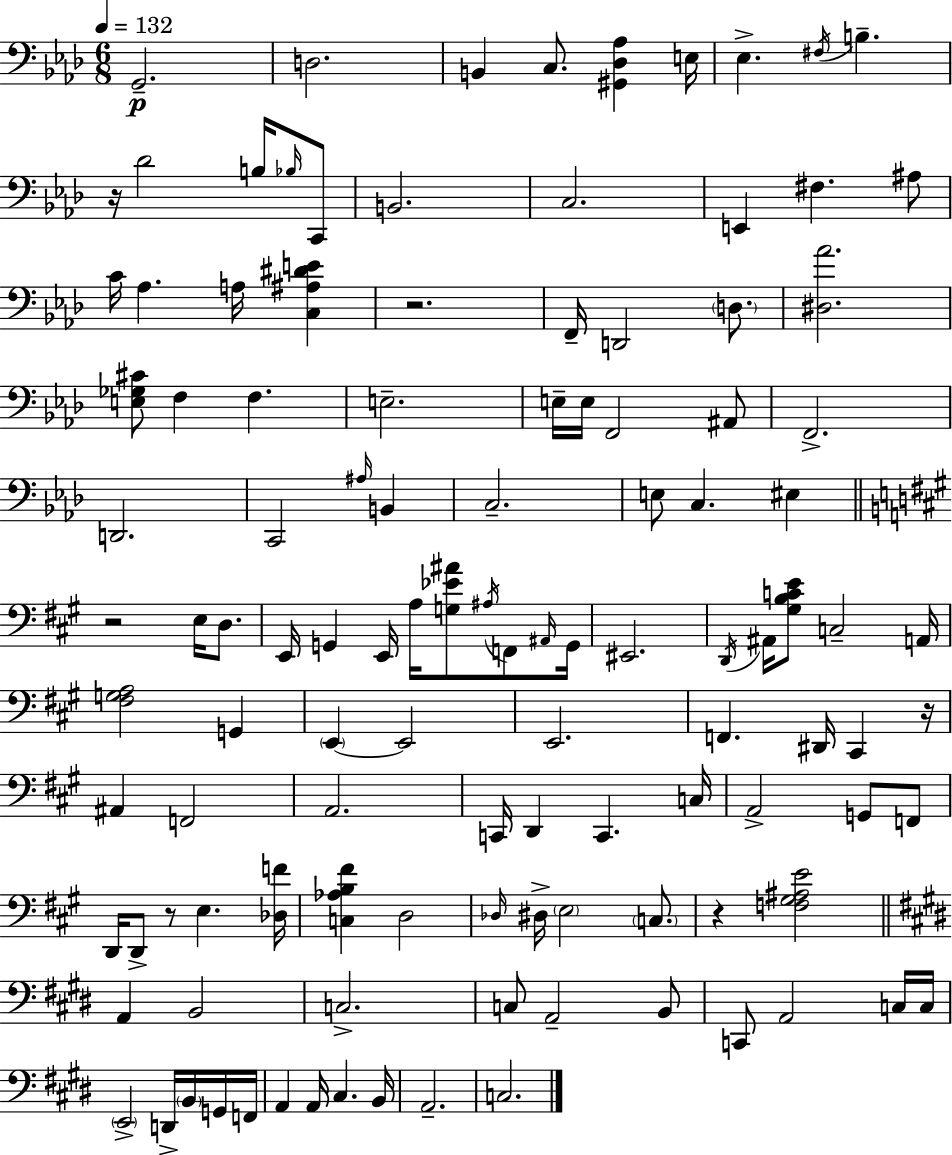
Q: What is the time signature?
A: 6/8